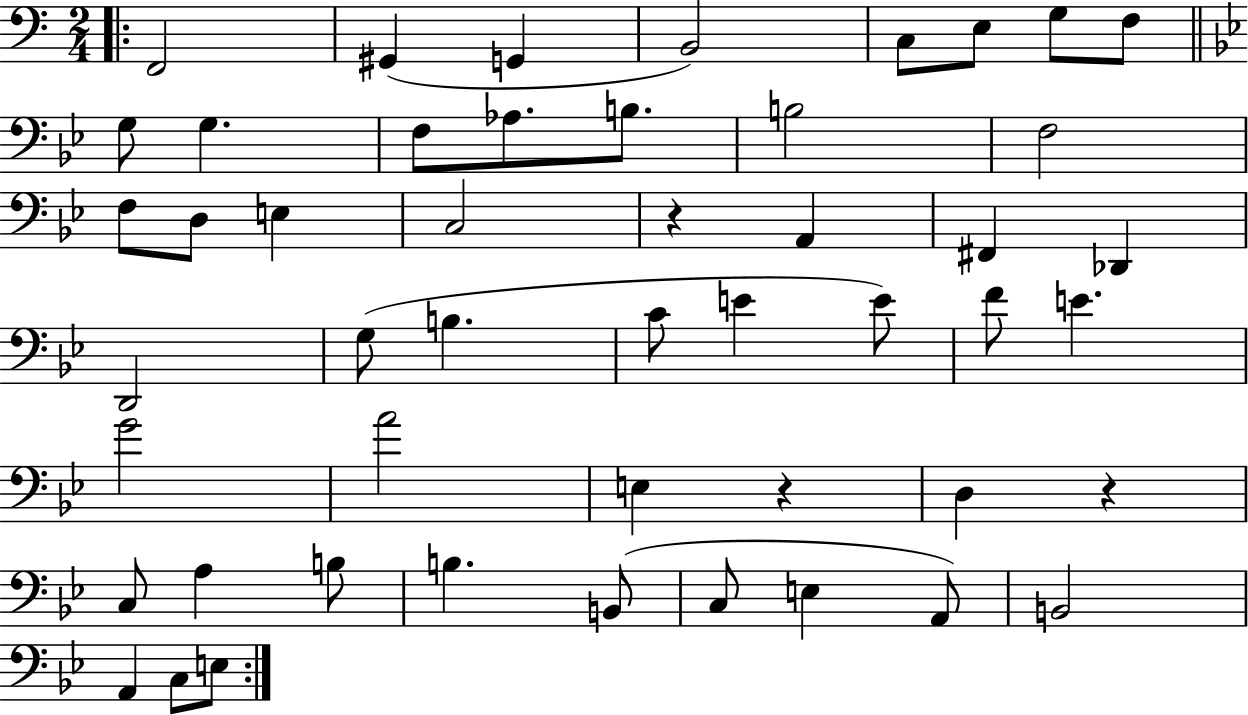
{
  \clef bass
  \numericTimeSignature
  \time 2/4
  \key c \major
  \repeat volta 2 { \bar ".|:" f,2 | gis,4( g,4 | b,2) | c8 e8 g8 f8 | \break \bar "||" \break \key bes \major g8 g4. | f8 aes8. b8. | b2 | f2 | \break f8 d8 e4 | c2 | r4 a,4 | fis,4 des,4 | \break d,2 | g8( b4. | c'8 e'4 e'8) | f'8 e'4. | \break g'2 | a'2 | e4 r4 | d4 r4 | \break c8 a4 b8 | b4. b,8( | c8 e4 a,8) | b,2 | \break a,4 c8 e8 | }
}